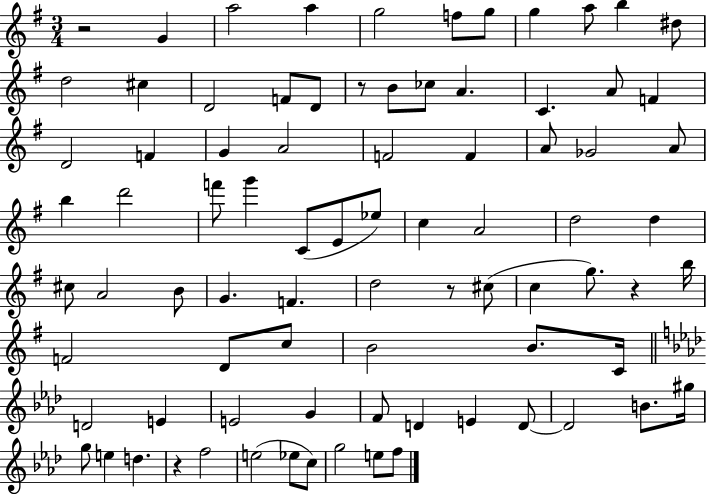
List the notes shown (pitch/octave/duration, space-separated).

R/h G4/q A5/h A5/q G5/h F5/e G5/e G5/q A5/e B5/q D#5/e D5/h C#5/q D4/h F4/e D4/e R/e B4/e Cb5/e A4/q. C4/q. A4/e F4/q D4/h F4/q G4/q A4/h F4/h F4/q A4/e Gb4/h A4/e B5/q D6/h F6/e G6/q C4/e E4/e Eb5/e C5/q A4/h D5/h D5/q C#5/e A4/h B4/e G4/q. F4/q. D5/h R/e C#5/e C5/q G5/e. R/q B5/s F4/h D4/e C5/e B4/h B4/e. C4/s D4/h E4/q E4/h G4/q F4/e D4/q E4/q D4/e D4/h B4/e. G#5/s G5/e E5/q D5/q. R/q F5/h E5/h Eb5/e C5/e G5/h E5/e F5/e